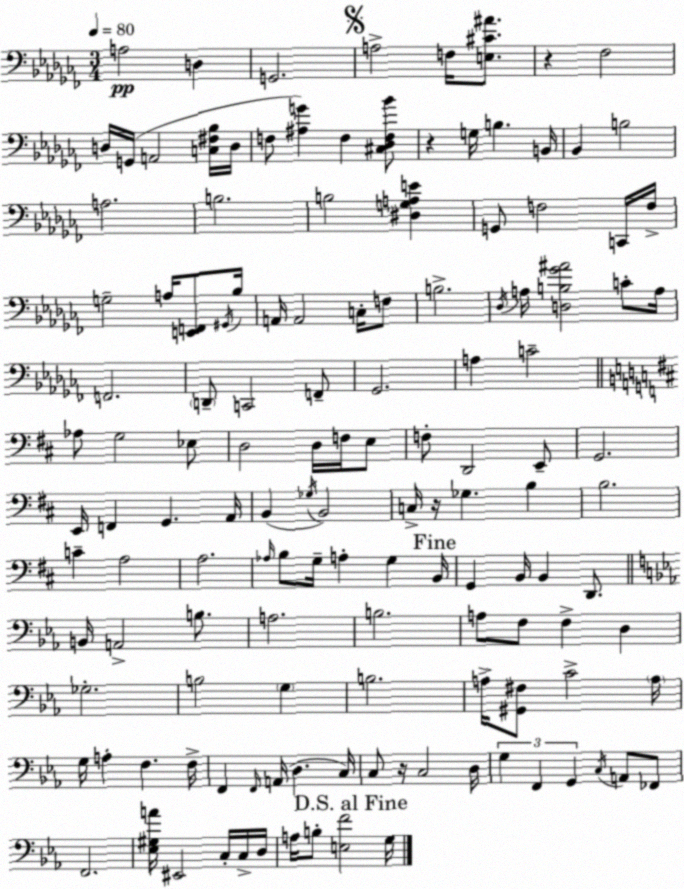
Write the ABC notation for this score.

X:1
T:
M:3/4
L:1/8
Q:1/4=80
K:Abm clef=bass
!pp!=A,4 =D,2 | =G,,6 !segno!| !accent!=A,4 =F,/2 [=E,^C^A]3/2 | z2 F,4 |
=D,/2 (=G,,/2 =A,,4 [=C,^F,B,]/2 =D,/2 | =F, [^A,=G]2) =F,2 [^C,D,=F,B] | z2 =G,/2 =B,3 =B,,/2 | B,,2 =B,4 |
=A,6 | =B,6 | =B,4 [^D,=G,=A,=E]2 | =G,, =F,4 =C,,/2 !accent!=F,/2 |
!tenuto!=G,4 =A,/2 [=E,,=F,,] {/^G,,/2} B,/2 | =A,,/2 =A,,4 .=C,/2 =F, | !accent!=B,6 | {/D,/2} =A,/2 [=D,=B,G^A]4 .=C =A,/2 |
=F,,6 | !tenuto!=D,, =C,,4 !tenuto!=F,, | G,,6 | =A,2 !tenuto!=C4 ||
K:D clef=bass
_A, G,4 _E, | D,4 D,/2 =F,/2 E, | .=F, D,,4 !tenuto!E,, | G,,6 |
E,,/2 =F,,2 G,,3 A,,/2 | (B,,2 {/_G,/2} B,,4) | !accent!=C,/2 z/2 _G,3 B,2 | B,6 |
!tenuto!=C2 A,4 | A,6 | {_A,/2} B, !tenuto!G,/2 .=A,2 G,2 B,,/2 "^Fine"| G,,2 B,,/2 B,,2 D,,3/2 ||
K:Cm clef=bass
=B,,/2 !accent!=A,,4 =B,3/2 | =A,6 | =B,6 | =A, F, !accent!F,2 D,2 |
._G,6 | =B,4 G,2 | =B,6 | !accent!=A,/2 [^G,,^F,] !accent!C4 =A,/2 |
G,/2 .=A,2 F,3 !accent!F,/2 | F,,2 {F,,/2} (=A,,/2 D,3 C,/2) | C, z/2 C,4 D,/2 | (3G,2 F,,2 G,,2 {/C,/2} =A,, _F,, |
F,,6 | [E,^G,=A]/2 ^E,,4 .C,/2 !accent!C,/2 D,/2 | =A,/2 .=B, [=E,F]4 G,/2 "^D.S. al Fine"|]